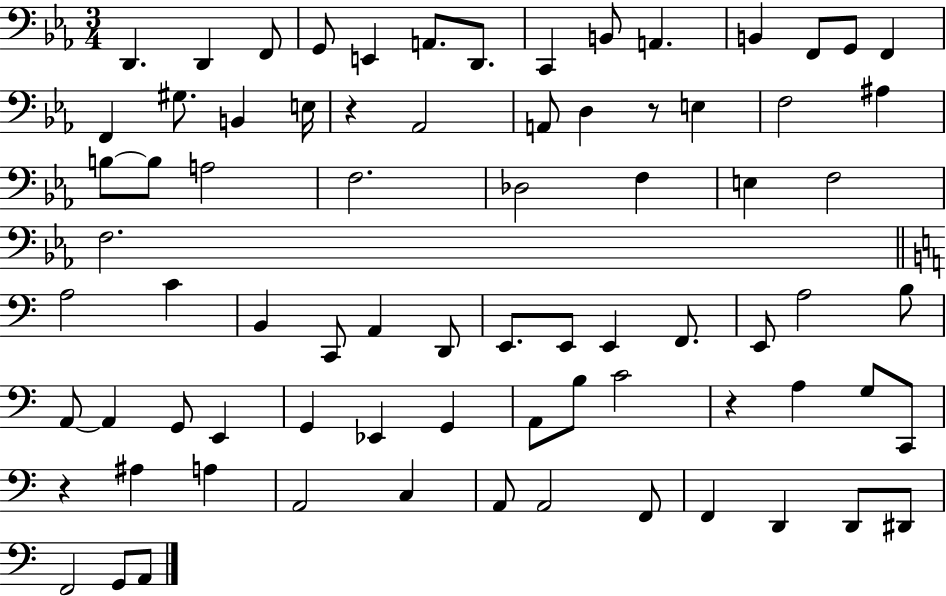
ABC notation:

X:1
T:
M:3/4
L:1/8
K:Eb clef=bass
D,,3 D,,2 F,, | G,, =E,,2 =A,,3/2 D,,3/2 | C,,2 =B,, =A,,3 | =B,,2 F,, G,, F,,2 |
F,,2 ^G,3/2 =B,,2 =E,/2 | z2 A,,4 | =A,, D,2 z =E,2 | F,4 ^A,2 |
=B,- =B, =A,4 | F,6 | _D,4 F,2 | =E,2 F,4 |
F,6 ||
K:C clef=bass
A,4 C2 | B,,2 C,, A,,2 D,, | E,,3/2 E,, E,,2 F,,3/2 | E,, A,4 B, |
A,,- A,,2 G,, E,,2 | G,,2 _E,,2 G,,2 | A,, B, C4 | z2 A,2 G, C,, |
z2 ^A,2 =A,2 | A,,4 C,2 | A,, A,,4 F,, | F,,2 D,,2 D,, ^D,, |
F,,4 G,, A,, |]